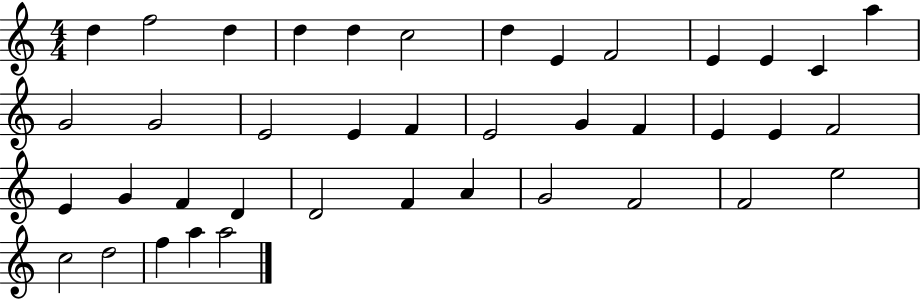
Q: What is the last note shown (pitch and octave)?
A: A5